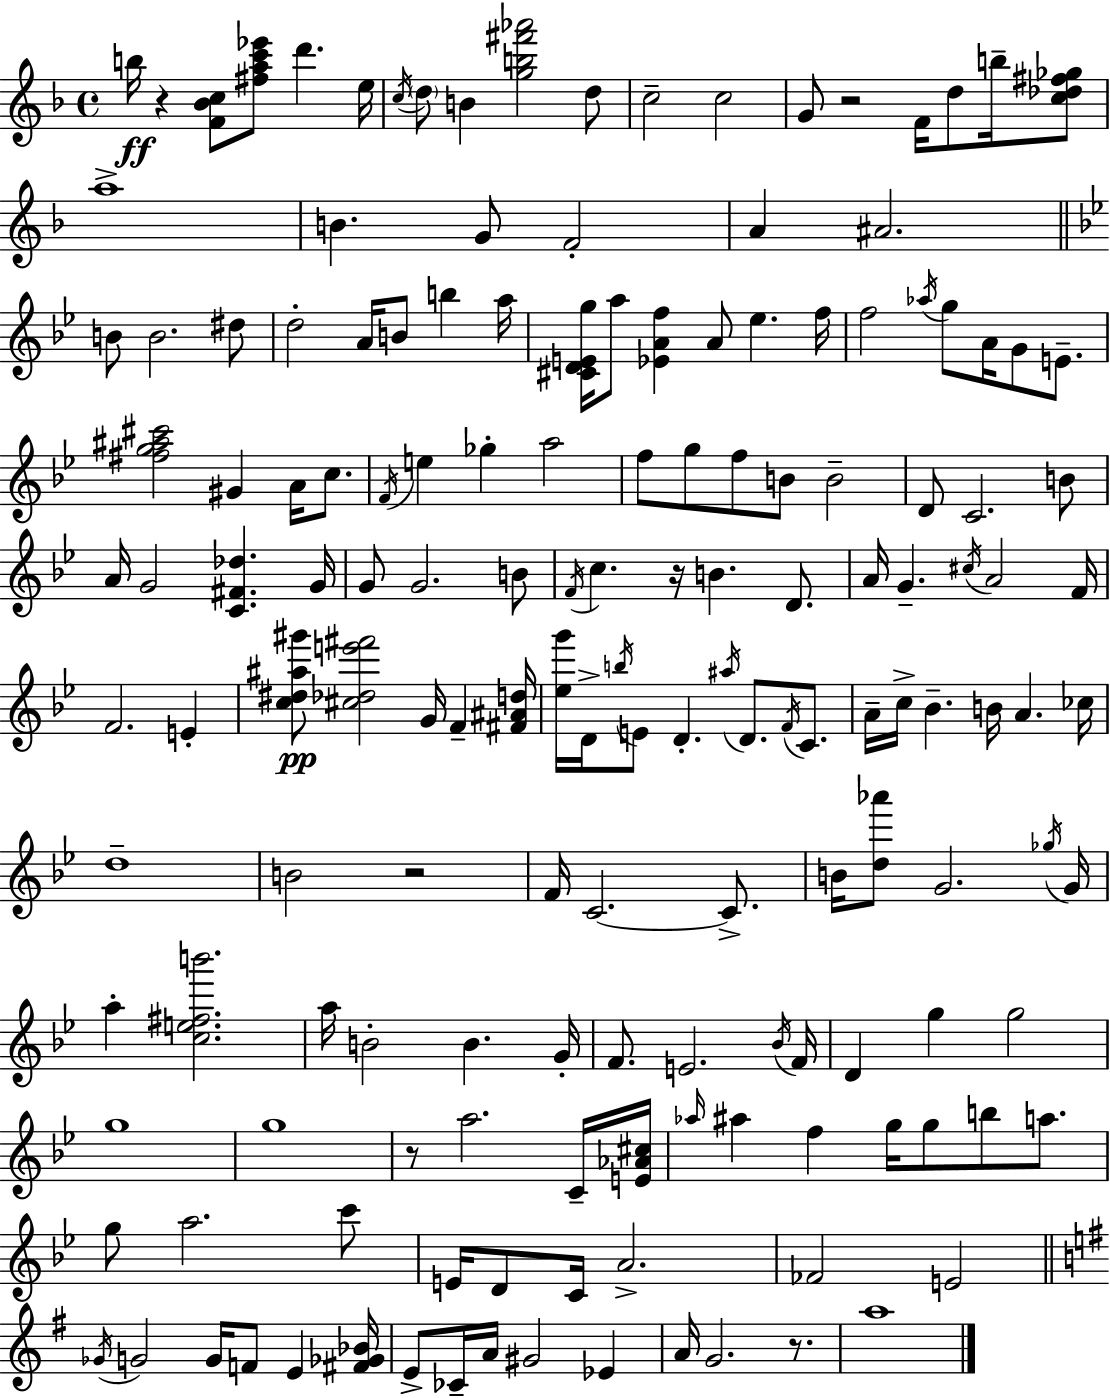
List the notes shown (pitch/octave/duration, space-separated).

B5/s R/q [F4,Bb4,C5]/e [F#5,A5,C6,Eb6]/e D6/q. E5/s {C5/s} D5/e B4/q [G5,B5,F#6,Ab6]/h D5/e C5/h C5/h G4/e R/h F4/s D5/e B5/s [C5,Db5,F#5,Gb5]/e A5/w B4/q. G4/e F4/h A4/q A#4/h. B4/e B4/h. D#5/e D5/h A4/s B4/e B5/q A5/s [C#4,D4,E4,G5]/s A5/e [Eb4,A4,F5]/q A4/e Eb5/q. F5/s F5/h {Ab5/s} G5/e A4/s G4/e E4/e. [F#5,G5,A#5,C#6]/h G#4/q A4/s C5/e. {F4/s} E5/q Gb5/q A5/h F5/e G5/e F5/e B4/e B4/h D4/e C4/h. B4/e A4/s G4/h [C4,F#4,Db5]/q. G4/s G4/e G4/h. B4/e {F4/s} C5/q. R/s B4/q. D4/e. A4/s G4/q. {C#5/s} A4/h F4/s F4/h. E4/q [C5,D#5,A#5,G#6]/e [C#5,Db5,E6,F#6]/h G4/s F4/q [F#4,A#4,D5]/s [Eb5,G6]/s D4/s {B5/s} E4/e D4/q. {A#5/s} D4/e. {F4/s} C4/e. A4/s C5/s Bb4/q. B4/s A4/q. Cb5/s D5/w B4/h R/h F4/s C4/h. C4/e. B4/s [D5,Ab6]/e G4/h. {Gb5/s} G4/s A5/q [C5,E5,F#5,B6]/h. A5/s B4/h B4/q. G4/s F4/e. E4/h. {Bb4/s} F4/s D4/q G5/q G5/h G5/w G5/w R/e A5/h. C4/s [E4,Ab4,C#5]/s {Ab5/s} A#5/q F5/q G5/s G5/e B5/e A5/e. G5/e A5/h. C6/e E4/s D4/e C4/s A4/h. Fb4/h E4/h {Gb4/s} G4/h G4/s F4/e E4/q [F#4,Gb4,Bb4]/s E4/e Cb4/s A4/s G#4/h Eb4/q A4/s G4/h. R/e. A5/w